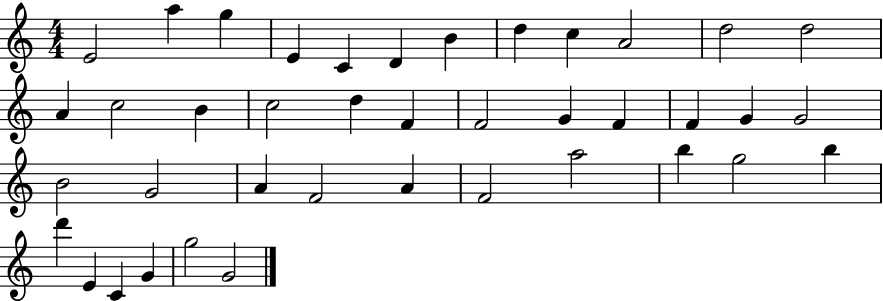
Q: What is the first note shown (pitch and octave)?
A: E4